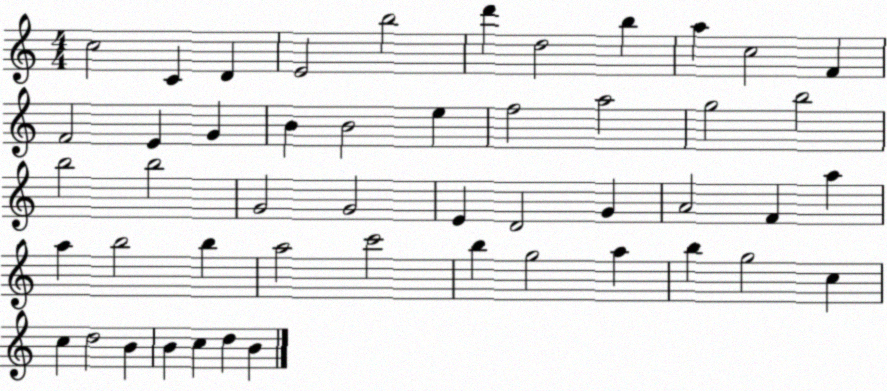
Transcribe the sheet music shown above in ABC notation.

X:1
T:
M:4/4
L:1/8
K:C
c4 C2 D2 | E4 b4 | d'2 d4 b2 | a2 c4 F2 |
F4 E2 G2 | B2 B4 e2 | f4 a4 | g4 b4 |
b4 b4 | G4 G4 | E2 D4 G2 | A4 F2 a2 |
a2 b4 b2 | a4 c'4 | b2 g4 a2 | b2 g4 c2 |
c2 d4 B2 | B2 c2 d2 B2 |]